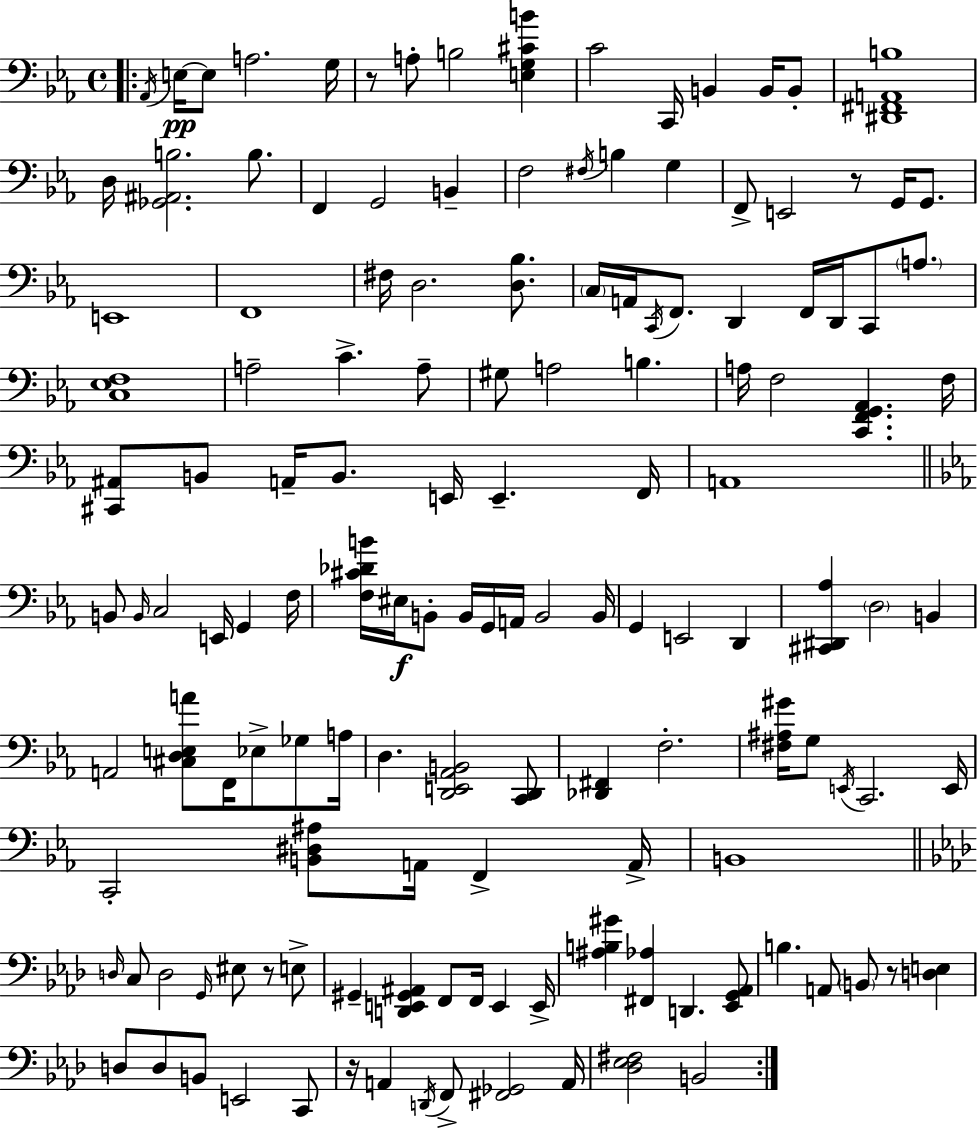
X:1
T:
M:C
L:1/8
K:Cm clef=bass
|: {/A,,/2} !pp!=E,/2- =E, =A,6 G,/2 | z .=A, =B,4 [=E,G,^C=B]2 | C4 C,,/2 =B,,2 =B,,/2 .=B,, | [^D,,^F,,=A,,=B,]8 |
D,/2 [_G,,^A,,=B,]6 =B,3/2 | F,,2 G,,4 !tenuto!=B,,2 | F,4 {/^F,/2} =B,2 G,2 | !accent!F,, =E,,4 z G,,/2 G,,3/2 |
=E,,8 | F,,8 | ^F,/2 D,6 [D,B,]3/2 | C,/2 =A,,/2 {/C,,/2} F,,3/2 D,,2 F,,/2 D,,/2 C,, =A,3/2 |
[C,E,F,]8 | !tenuto!=A,4 !accent!C3 !tenuto!=A, | ^G, =A,4 =B,3 | =A,/2 F,4 [C,,F,,G,,_A,,]3 F,/2 |
[^C,,^A,,] =B,, !tenuto!=A,,/2 =B,,3/2 =E,,/2 !tenuto!=E,,3 F,,/2 | =A,,8 ||
K:Eb clef=bass
=B,, {=B,,/2} C,4 =E,,/2 G,,2 F,/2 | [F,^C_D=B]/2 !f!^E,/2 .=B,, =B,,/2 G,,/2 =A,,/2 =B,,4 =B,,/2 | G,,2 =E,,4 D,,2 | [^C,,^D,,A,]2 =D,4 =B,,2 |
=A,,4 [^C,D,=E,=A] F,,/2 !accent!_E, _G, =A,/2 | D,3 [D,,=E,,A,,=B,,]4 [C,,D,,] | [_D,,^F,,]2 .=F,6 | [^F,^A,^G]/2 =G, {/=E,,/2} C,,6 =E,,/2 |
.C,,4 [=B,,^D,^A,] =A,,/2 !accent!F,,2 !accent!=A,,/2 | =B,,8 ||
K:Ab clef=bass
{=D,/2} C, =D,4 {G,,/2} ^E, z !accent!=E, | !tenuto!^G,,2 [=D,,=E,,^G,,^A,,]2 F,, F,,/2 =E,,2 !accent!=E,,/2 | [^A,=B,^G]2 [^F,,_A,]2 =D,,3 [E,,=G,,_A,,] | =B,3 =A,, =B,, z [=D,=E,]2 |
=D, =D, =B,, =E,,4 C,, | z/2 =A,,2 {/=D,,/2} !accent!F,, [^F,,_G,,]4 =A,,/2 | [D,E,^F,]4 =B,,4 :|